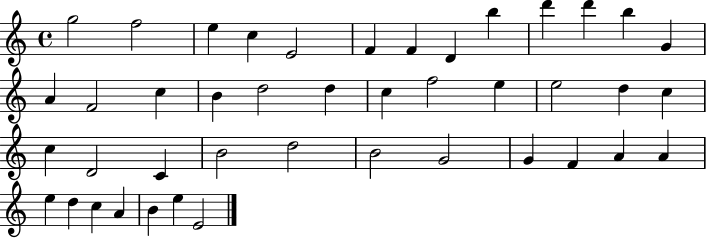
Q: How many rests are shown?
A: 0